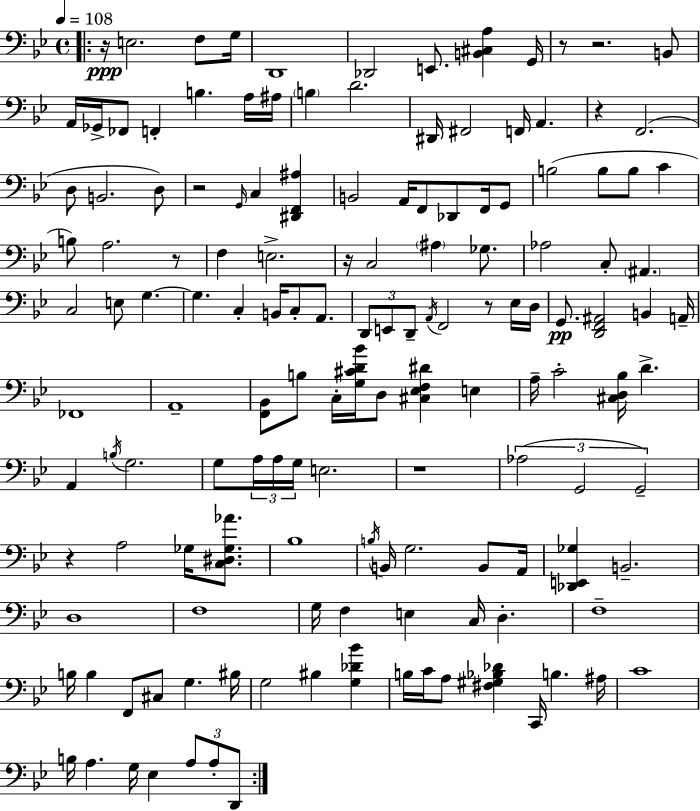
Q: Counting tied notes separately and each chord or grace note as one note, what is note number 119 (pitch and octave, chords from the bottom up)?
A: B#3